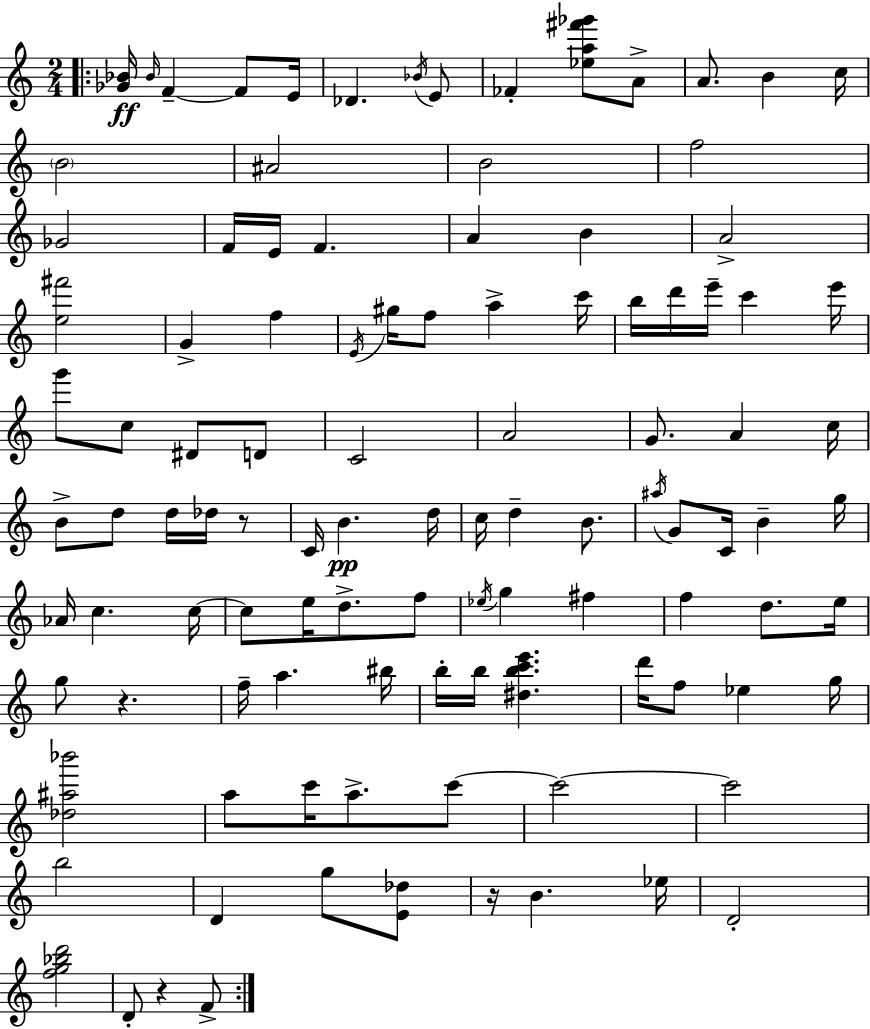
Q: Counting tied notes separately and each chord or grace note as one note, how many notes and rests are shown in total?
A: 107